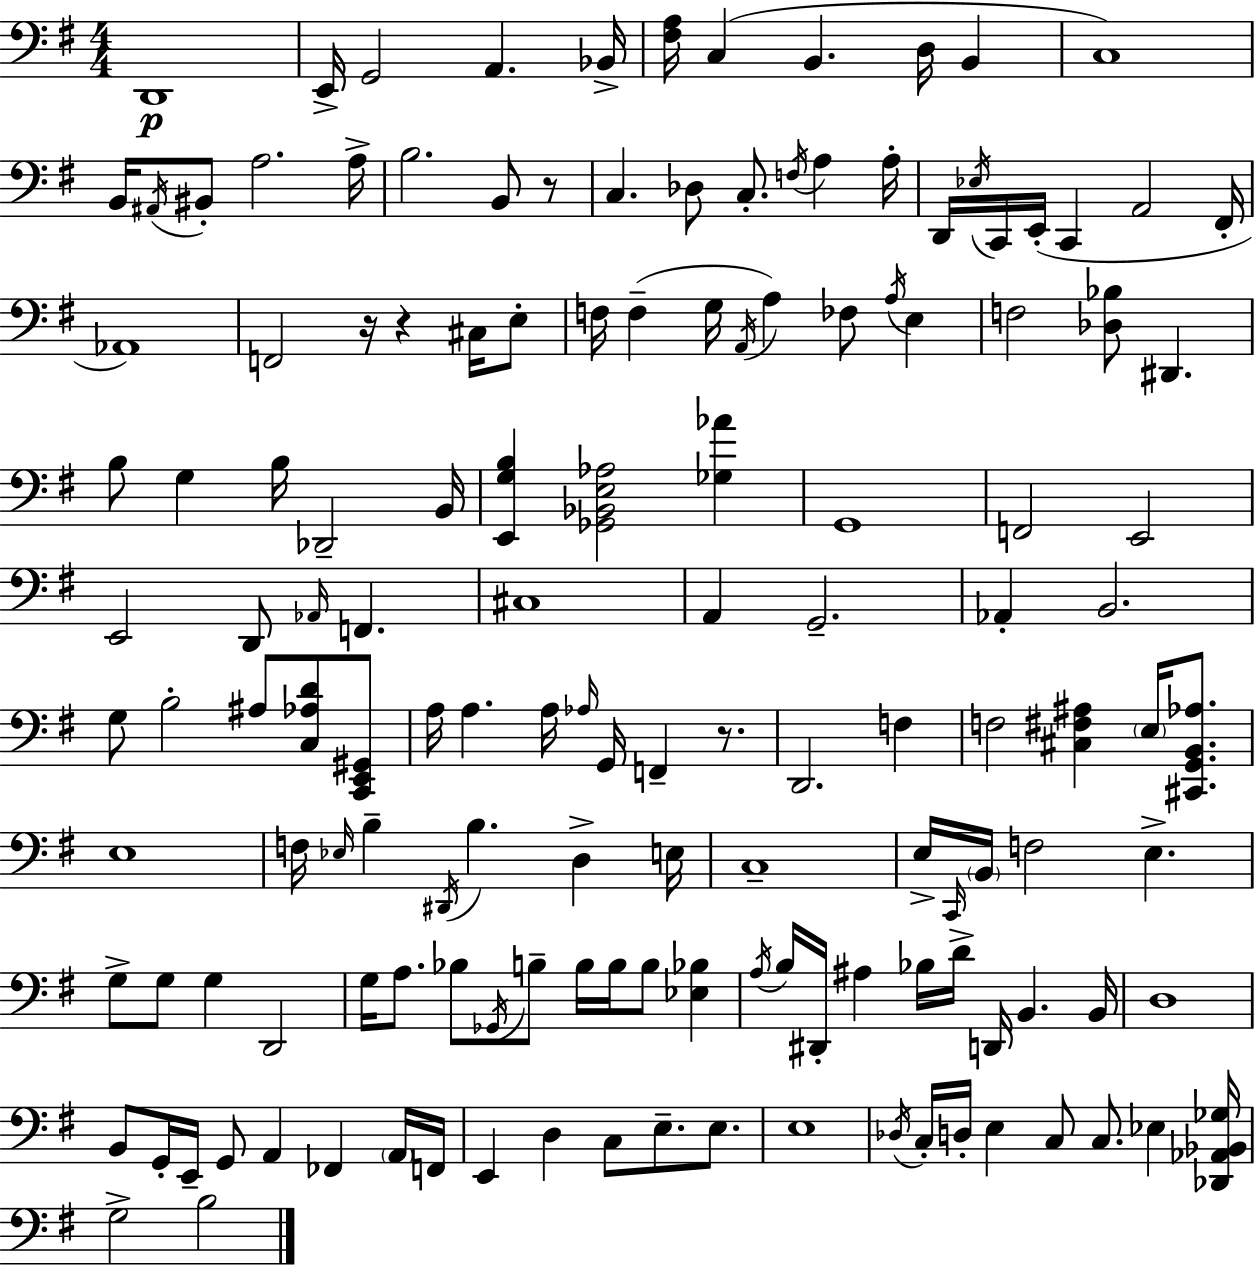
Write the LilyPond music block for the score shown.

{
  \clef bass
  \numericTimeSignature
  \time 4/4
  \key g \major
  d,1\p | e,16-> g,2 a,4. bes,16-> | <fis a>16 c4( b,4. d16 b,4 | c1) | \break b,16 \acciaccatura { ais,16 } bis,8-. a2. a16-> | b2. b,8 r8 | c4. des8 c8.-. \acciaccatura { f16 } a4 a16-. | d,16 \acciaccatura { ees16 } c,16 e,16-.( c,4 a,2 fis,16-. | \break aes,1) | f,2 r16 r4 cis16 e8-. | f16 f4--( g16 \acciaccatura { a,16 } a4) fes8 \acciaccatura { a16 } e4 | f2 <des bes>8 dis,4. | \break b8 g4 b16 des,2-- b,16 | <e, g b>4 <ges, bes, e aes>2 <ges aes'>4 | g,1 | f,2 e,2 | \break e,2 d,8 \grace { aes,16 } f,4. | cis1 | a,4 g,2.-- | aes,4-. b,2. | \break g8 b2-. ais8 <c aes d'>8 <c, e, gis,>8 | a16 a4. a16 \grace { aes16 } g,16 f,4-- r8. | d,2. f4 | f2 <cis fis ais>4 \parenthesize e16 <cis, g, b, aes>8. | \break e1 | f16 \grace { ees16 } b4-- \acciaccatura { dis,16 } b4. d4-> e16 | c1-- | e16-> \grace { c,16 } \parenthesize b,16 f2 e4.-> | \break g8-> g8 g4 d,2 | g16 a8. bes8 \acciaccatura { ges,16 } b8-- b16 b16 b8 <ees bes>4 | \acciaccatura { a16 } b16 dis,16-. ais4 bes16 d'16-> d,16 b,4. b,16 | d1 | \break b,8 g,16-. e,16-- g,8 a,4 fes,4 \parenthesize a,16 f,16 | e,4 d4 c8 e8.-- e8. | e1 | \acciaccatura { des16 } c16-. d16-. e4 c8 c8. ees4 <des, aes, bes, ges>16 | \break g2-> b2 | \bar "|."
}